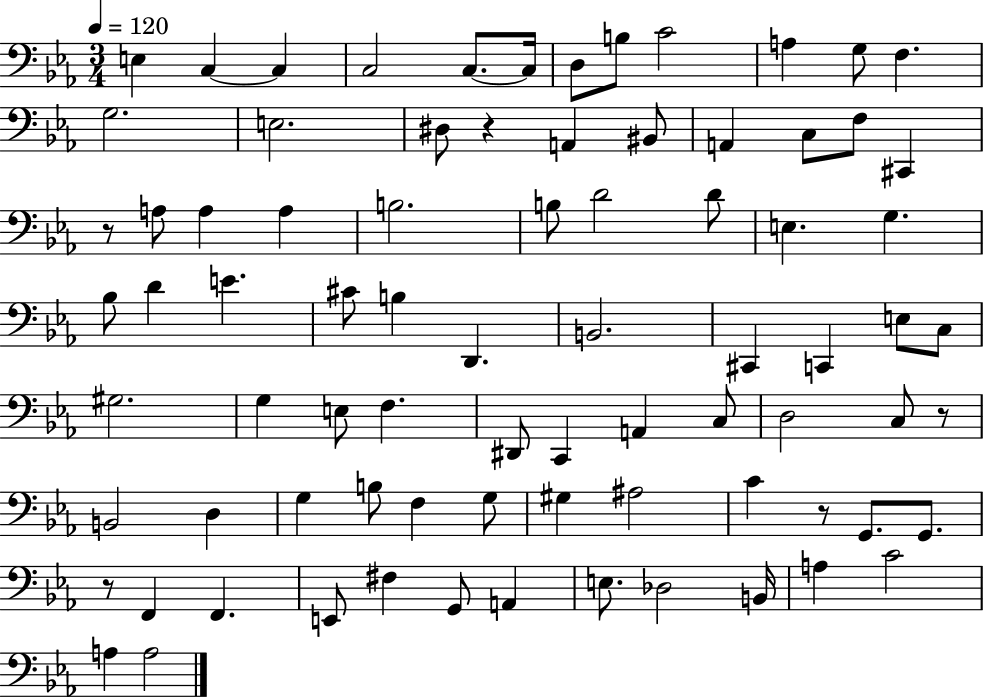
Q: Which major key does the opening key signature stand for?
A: Eb major